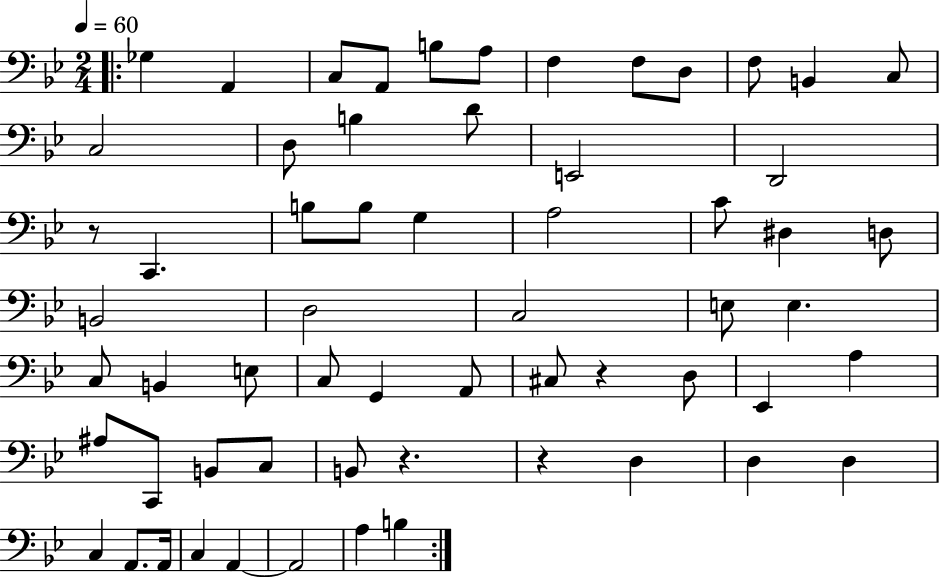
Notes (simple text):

Gb3/q A2/q C3/e A2/e B3/e A3/e F3/q F3/e D3/e F3/e B2/q C3/e C3/h D3/e B3/q D4/e E2/h D2/h R/e C2/q. B3/e B3/e G3/q A3/h C4/e D#3/q D3/e B2/h D3/h C3/h E3/e E3/q. C3/e B2/q E3/e C3/e G2/q A2/e C#3/e R/q D3/e Eb2/q A3/q A#3/e C2/e B2/e C3/e B2/e R/q. R/q D3/q D3/q D3/q C3/q A2/e. A2/s C3/q A2/q A2/h A3/q B3/q